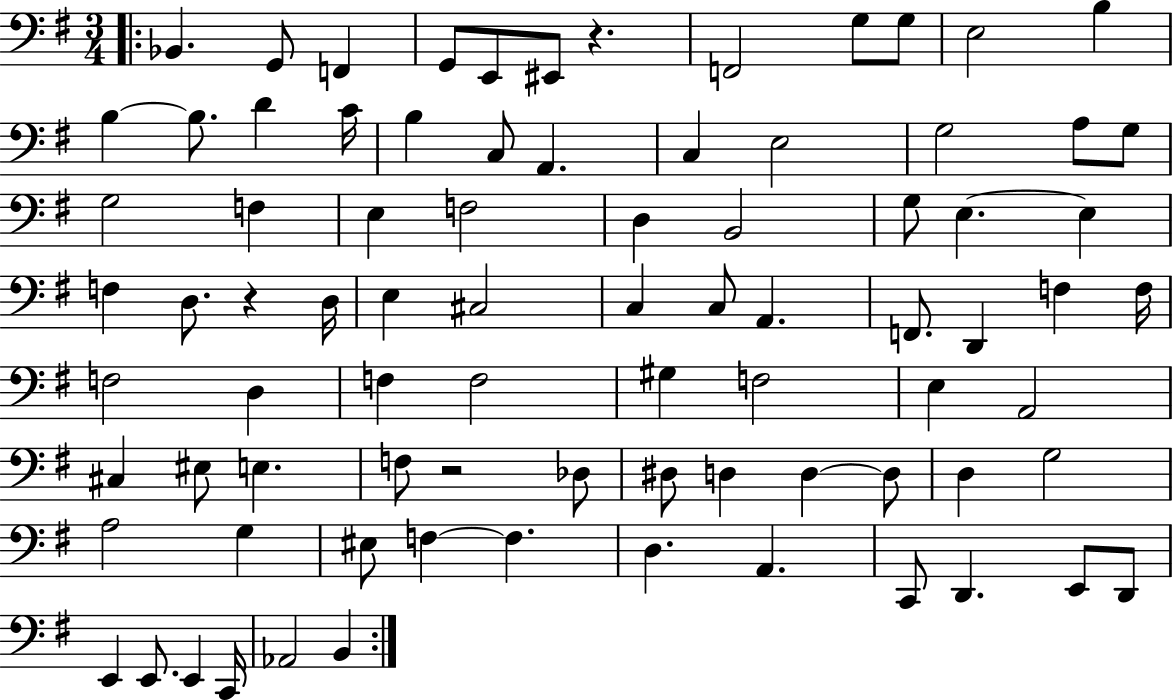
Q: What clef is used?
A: bass